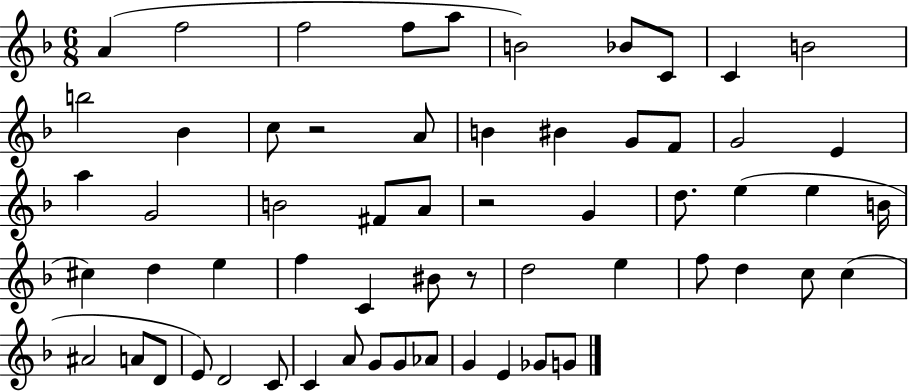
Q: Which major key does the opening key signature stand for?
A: F major